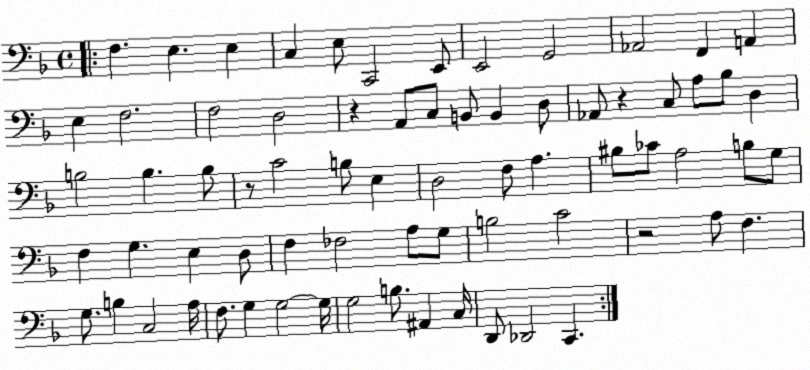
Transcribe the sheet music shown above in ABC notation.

X:1
T:
M:C
L:1/8
K:F clef=bass
|: F,3 E,3 E,2 | C,2 E, C,,4 E,, | E,,4 G,,4 | _A,,4 F,,2 =A,,2 |
E,2 F,6 | F,4 D,4 | z2 A,, C, =B,, =B,,2 D, | _A,, z2 C, =A, B, D,2 |
=B,4 =B,3 =B, | z C4 =B, E,2 | D,4 F, A,3 | ^B, _C A,4 =B, G, |
F,2 G,3 E,2 D, | F,2 _F,4 A, G, | =B,4 C4 | z4 A, F,3 |
G,3/2 =B,2 C,4 A,/2 | F,3/2 G,2 G,4- G,/2 | G,4 =B,3/2 ^A,,2 C,/2 | D,, _D,,4 C,,3 :|